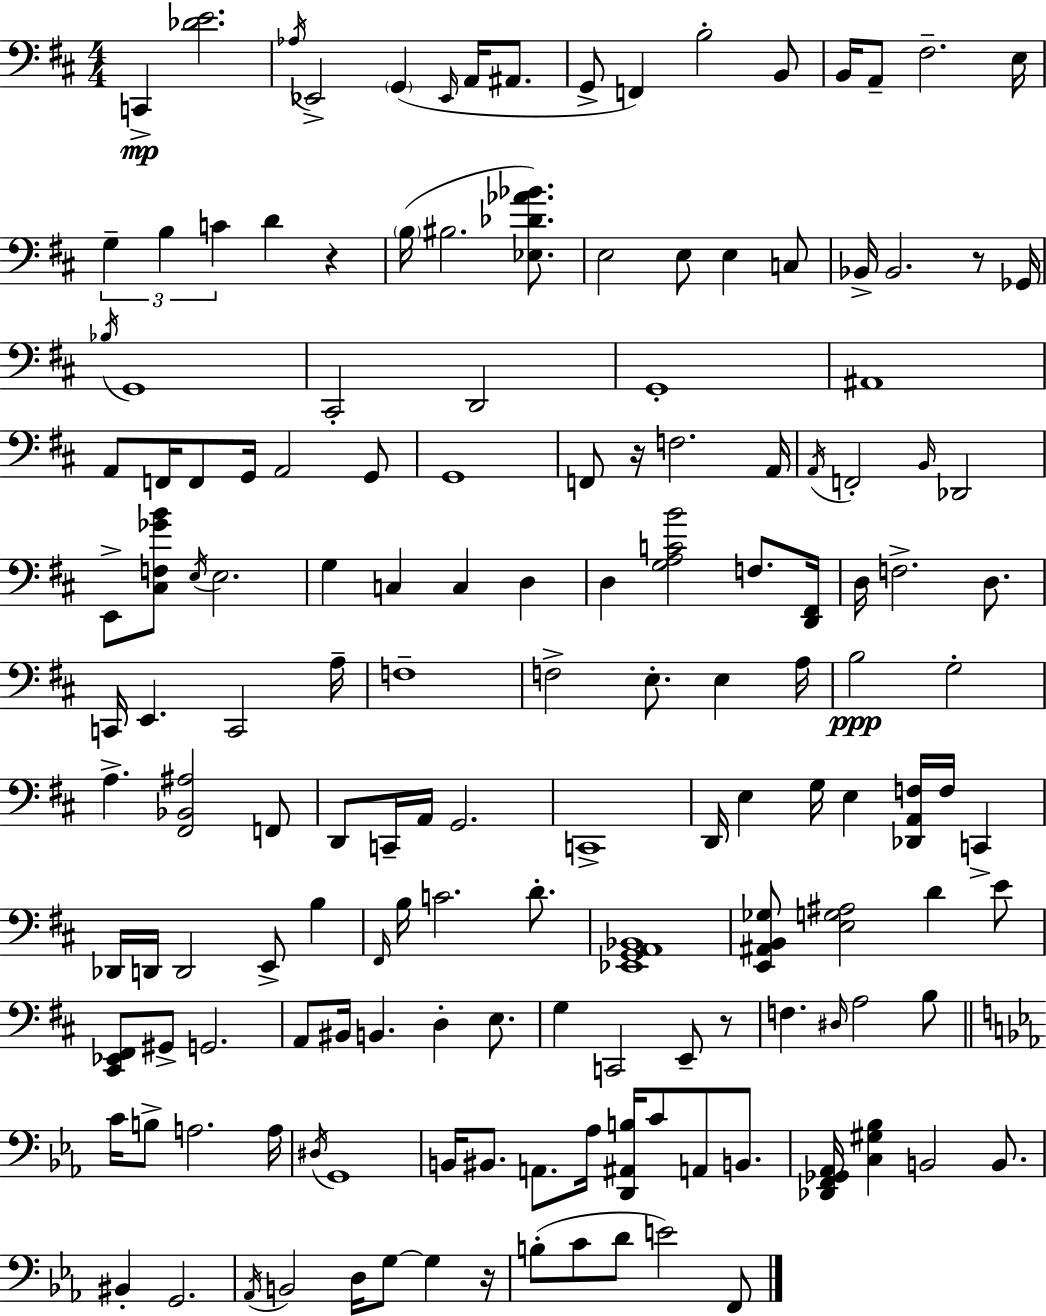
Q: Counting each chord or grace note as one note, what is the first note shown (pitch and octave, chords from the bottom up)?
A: C2